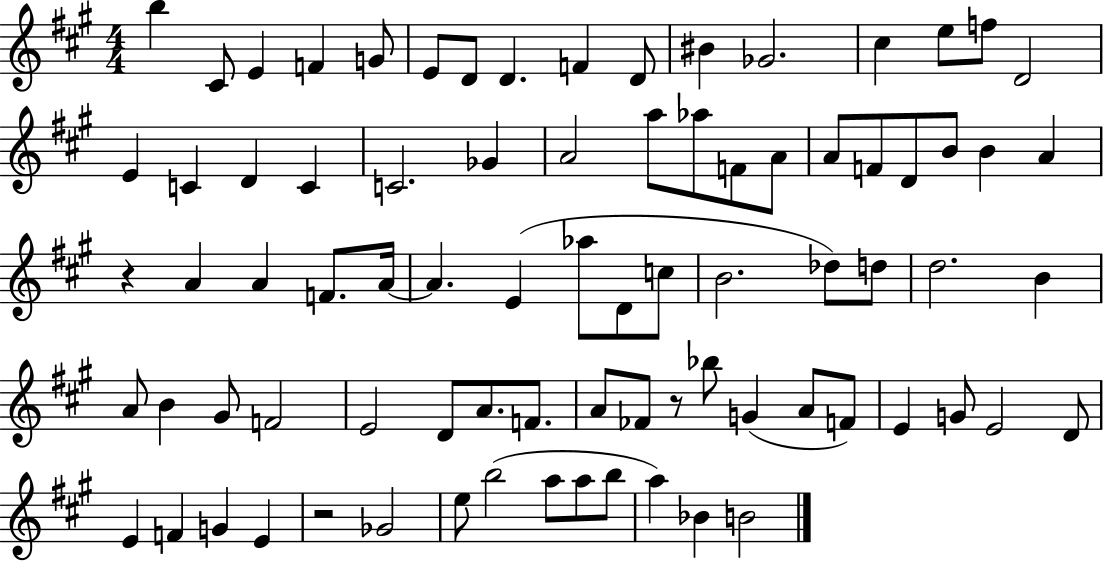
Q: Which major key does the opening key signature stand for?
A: A major